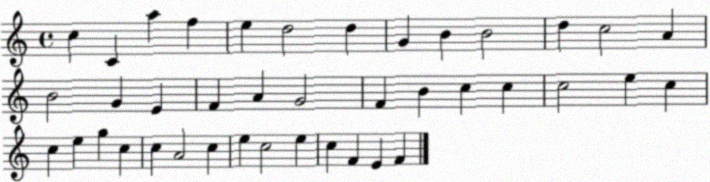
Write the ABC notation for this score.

X:1
T:
M:C
L:1/8
K:C
c2 C2 a2 f2 | e2 d4 d2 | G2 B2 B4 | d2 c4 A2 |
B4 G2 E2 | F2 A2 G4 | F2 B2 c2 c2 | c4 e2 c2 |
c2 e2 g2 c2 | c2 A4 c2 | e2 c4 e2 | c2 F2 E2 F2 |]